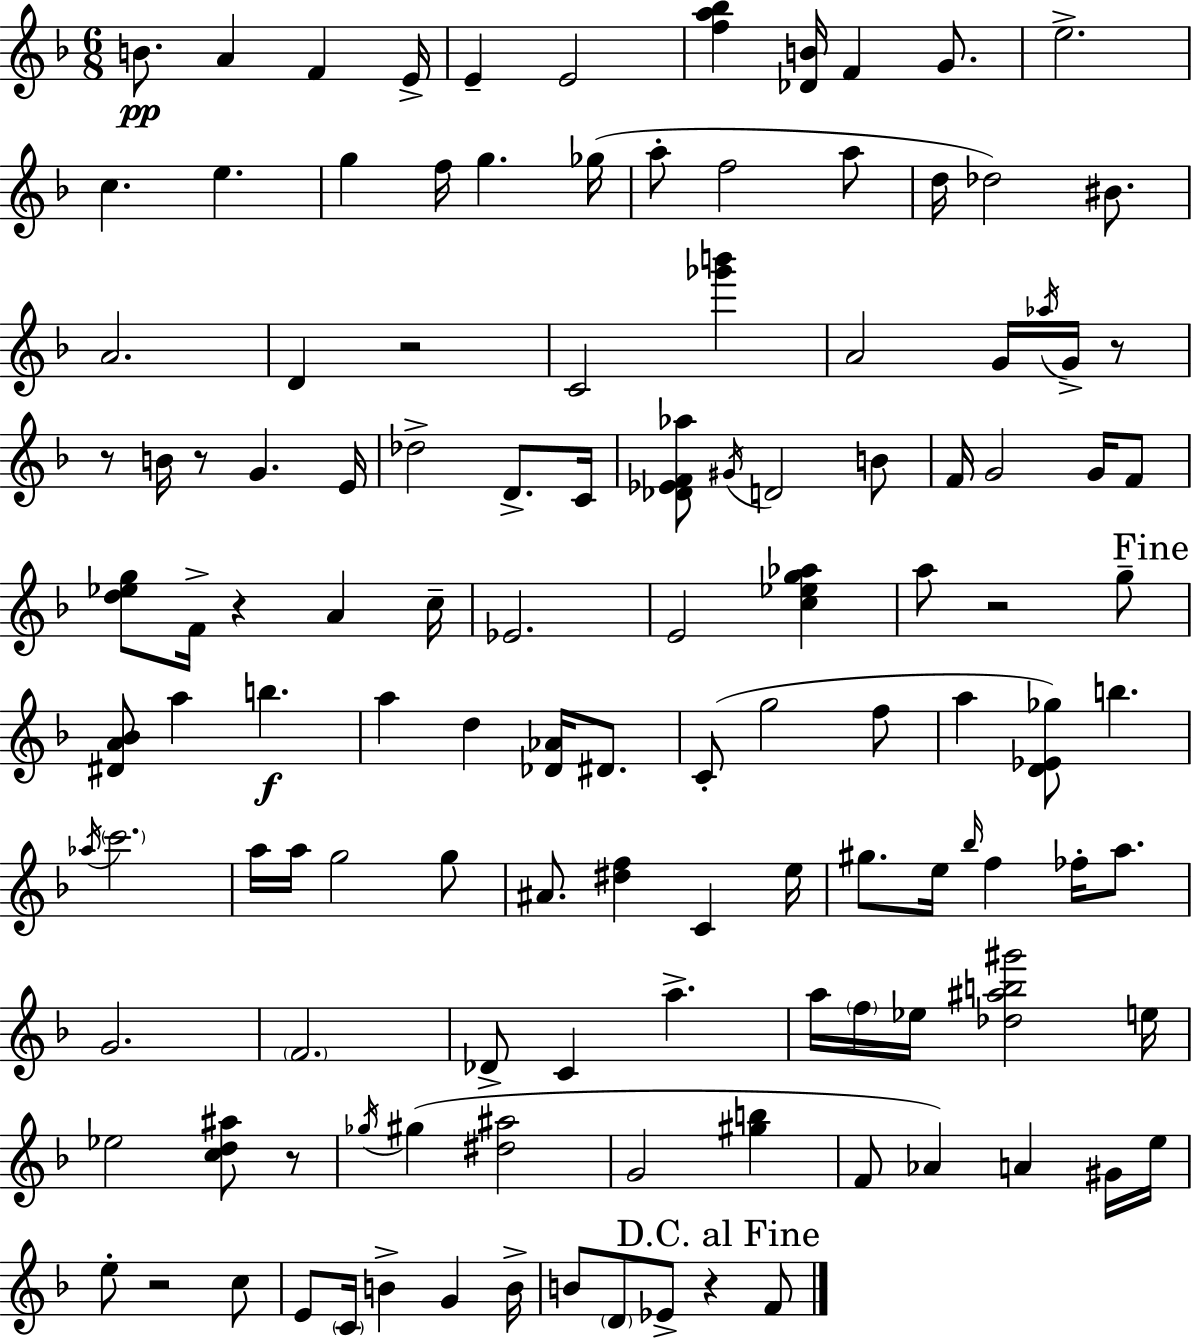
X:1
T:
M:6/8
L:1/8
K:Dm
!pp!=B3/2 A2 F2 !accent!E/2 | !tenuto!E2 E4 | [fab]2 [_D=B]/2 F2 G3/2 | !accent!e6 |
c3 e3 | g2 f/2 g3 (_g/2 | .a f4 a | d/2 _d4) ^B3/2 |
A6 | D2 z4 | C4 [_g'=b']2 | A4 G/2 {/_a/2} !accent!G/2 z |
z =B/2 z G3 E/2 | !accent!_d4 !accent!=D3/2 C/2 | [_D_EF_a] {/^G/2} =D4 =B | F/2 G4 G/2 F |
[d_eg] !accent!F/2 z2 A2 !tenuto!c/2 | _E6 | E4 [c_eg_a]2 | a z4 !tenuto!g "^Fine"|
[^DAB] a2 !f!=b3 | a2 d2 [_D_A]/2 ^D3/2 | (.C g4 f | a2 [D_E_g]) =b3 |
{/_a/2} c'6 | a/2 a/2 g4 g | ^A3/2 [^df]2 C2 e/2 | ^g3/2 e/2 {b/2} f2 ._f/2 a3/2 |
G6 | F6 | !accent!_D C2 !accent!a3 | a/2 f/2 _e/2 [_d^a=b^g']4 =e/2 |
_e4 [cd^a] z | {/_g/2} (^g2 [^d^a]4 | G4 [^g=b]2 | F _A2) =A2 ^G/2 e/2 |
.e z4 c | E C/2 !accent!=B2 G2 !accent!=B/2 | =B D !accent!_E z2 F "^D.C. al Fine"|]